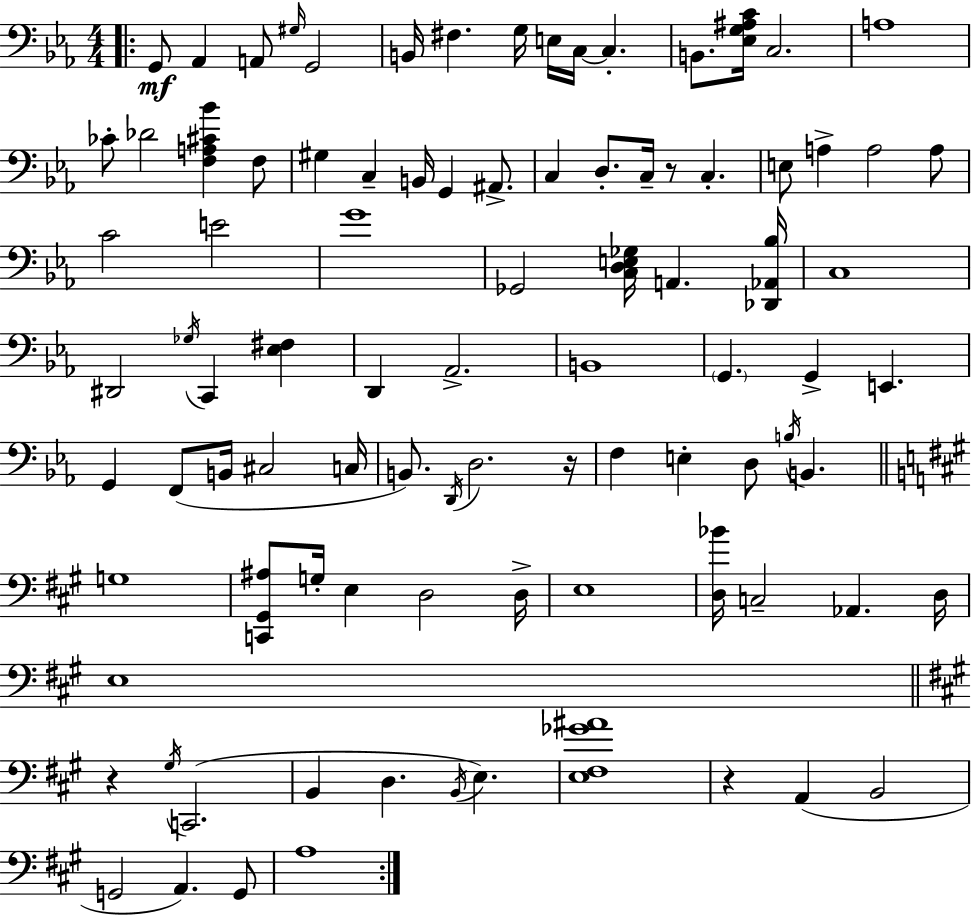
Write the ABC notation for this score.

X:1
T:
M:4/4
L:1/8
K:Eb clef=bass
|: !mf!G,, A,,2 =A,, {^G,/2} =G,,4 | =B,,/2 ^F,3 G,/2 =E,/2 C,/2- .C,3 | =B,,3/2 [E,G,^A,C]/2 C,6 | =A,8 |
._C _D4 [F,=A,^CB]2 F, | ^G,2 !tenuto!C,2 =B,,/2 =G,,2 !accent!^A,,3/2 | C,2 .D,3/2 !tenuto!C,/2 z .C,3 | =E, !accent!=A,2 =A,4 =A, |
C4 =E4 | G8 | _G,,4 [C,D,=E,_G,]/2 =A,,3 [_D,,_A,,B,]/2 | C,8 |
^D,,4 {/_G,/2} C,,2 [E,^F,]2 | D,,2 !accent!A,,6 | =B,,8 | G,,3 !accent!G,,2 =E,,3 |
G,,2 (F,, =B,,/2 ^C,4 =C,/2 | =B,,3/2) {/D,,/2} D,6 z/2 | F,2 .=E,2 D, {/=B,/2} =B,,3 ||
K:A clef=bass
=G,8 | [=C,,G,,^A,] .=G,/2 E,2 D,4 !accent!D,/2 | E,8 | [D,_B]/2 !tenuto!=C,4 _A,,3 D,/2 |
E,8 ||
K:A clef=bass
z2 {/G,/2} (=C,,6 | B,,2 D,3 {/B,,/2} E,3) | [E,F,_G^A]8 | z2 (A,,2 B,,4 |
=G,,4 A,,3) =G,, | A,8 :|